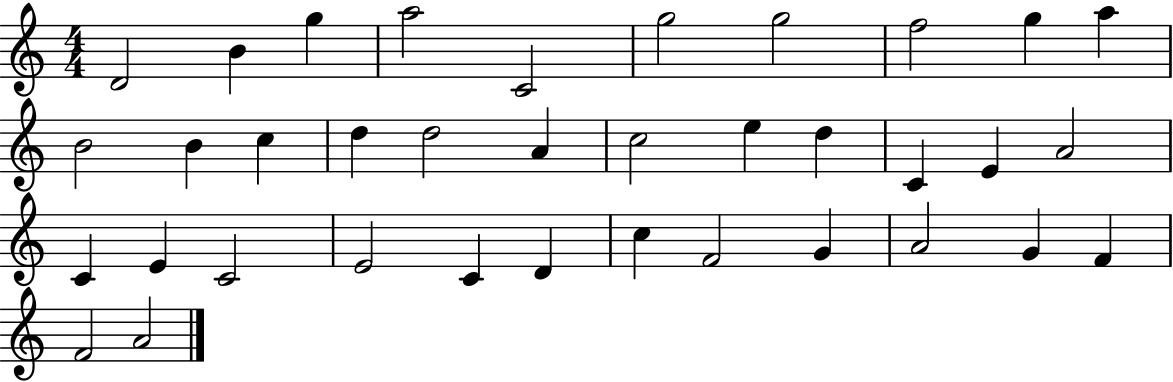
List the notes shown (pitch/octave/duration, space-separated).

D4/h B4/q G5/q A5/h C4/h G5/h G5/h F5/h G5/q A5/q B4/h B4/q C5/q D5/q D5/h A4/q C5/h E5/q D5/q C4/q E4/q A4/h C4/q E4/q C4/h E4/h C4/q D4/q C5/q F4/h G4/q A4/h G4/q F4/q F4/h A4/h